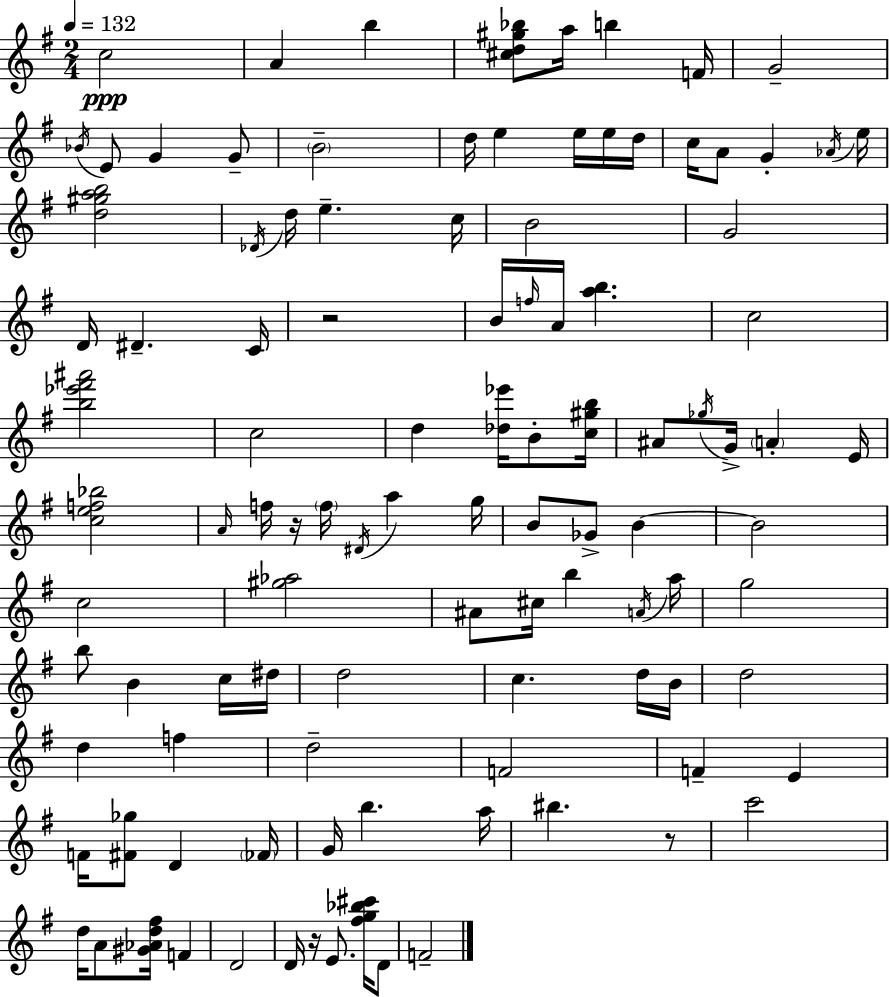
C5/h A4/q B5/q [C#5,D5,G#5,Bb5]/e A5/s B5/q F4/s G4/h {Bb4/s} E4/e G4/q G4/e B4/h D5/s E5/q E5/s E5/s D5/s C5/s A4/e G4/q {Ab4/s} E5/s [D5,G#5,A5,B5]/h {Db4/s} D5/s E5/q. C5/s B4/h G4/h D4/s D#4/q. C4/s R/h B4/s {F5/s} A4/s [A5,B5]/q. C5/h [B5,Eb6,F#6,A#6]/h C5/h D5/q [Db5,Eb6]/s B4/e [C5,G#5,B5]/s A#4/e {Gb5/s} G4/s A4/q E4/s [C5,E5,F5,Bb5]/h {A4/s} F5/s R/s F5/s {D#4/s} A5/q G5/s B4/e Gb4/e B4/q B4/h C5/h [G#5,Ab5]/h A#4/e C#5/s B5/q {A4/s} A5/s G5/h B5/e B4/q C5/s D#5/s D5/h C5/q. D5/s B4/s D5/h D5/q F5/q D5/h F4/h F4/q E4/q F4/s [F#4,Gb5]/e D4/q Fb4/s G4/s B5/q. A5/s B#5/q. R/e C6/h D5/s A4/e [G#4,Ab4,D5,F#5]/s F4/q D4/h D4/s R/s E4/e. [F#5,G5,Bb5,C#6]/s D4/e F4/h